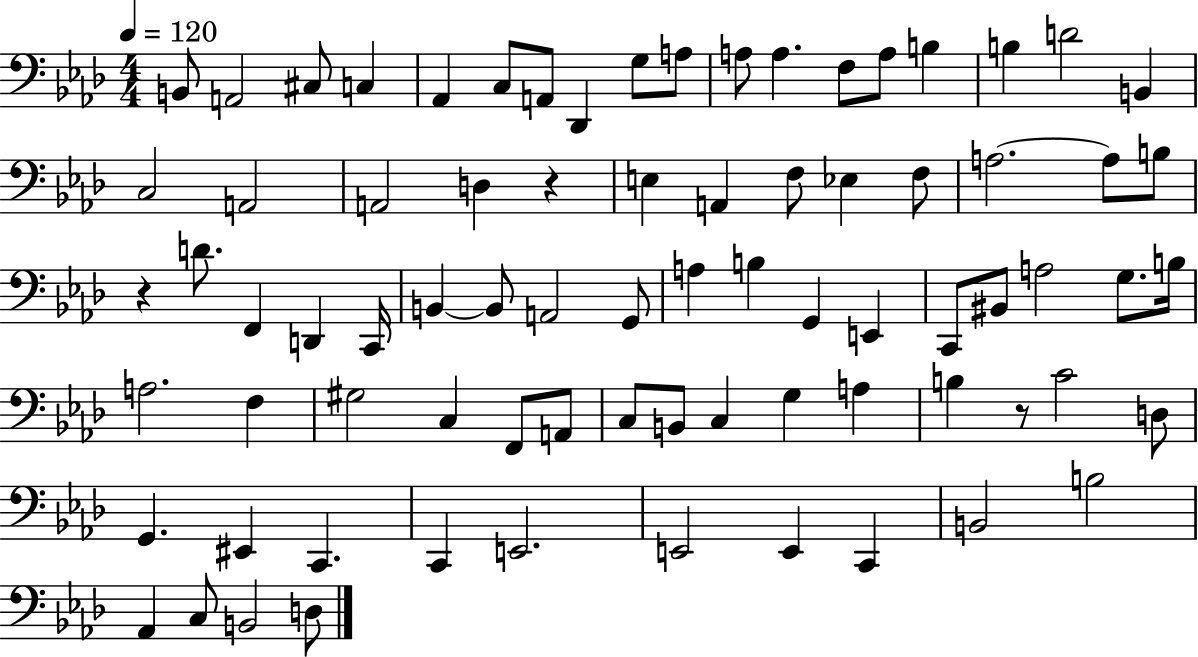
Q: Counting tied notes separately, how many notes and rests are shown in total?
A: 78